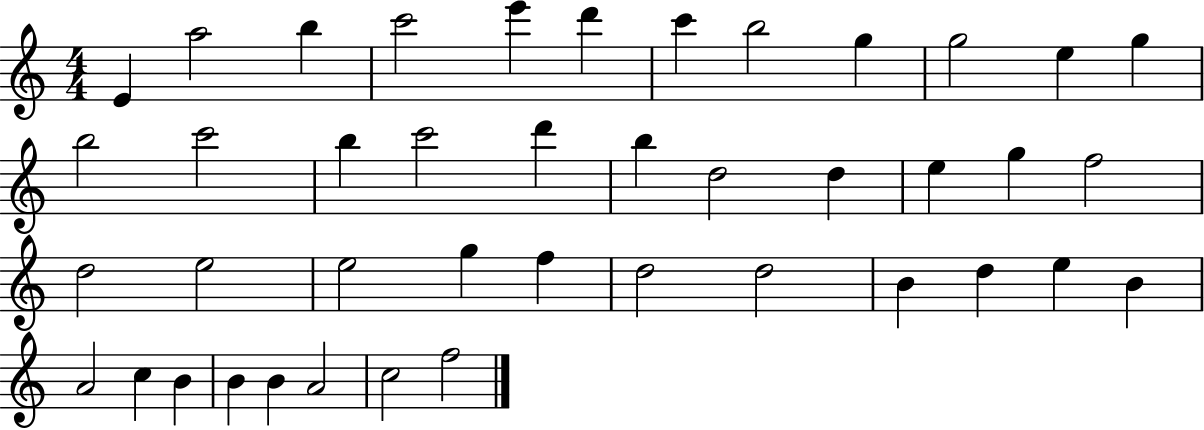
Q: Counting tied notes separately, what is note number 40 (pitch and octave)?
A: A4